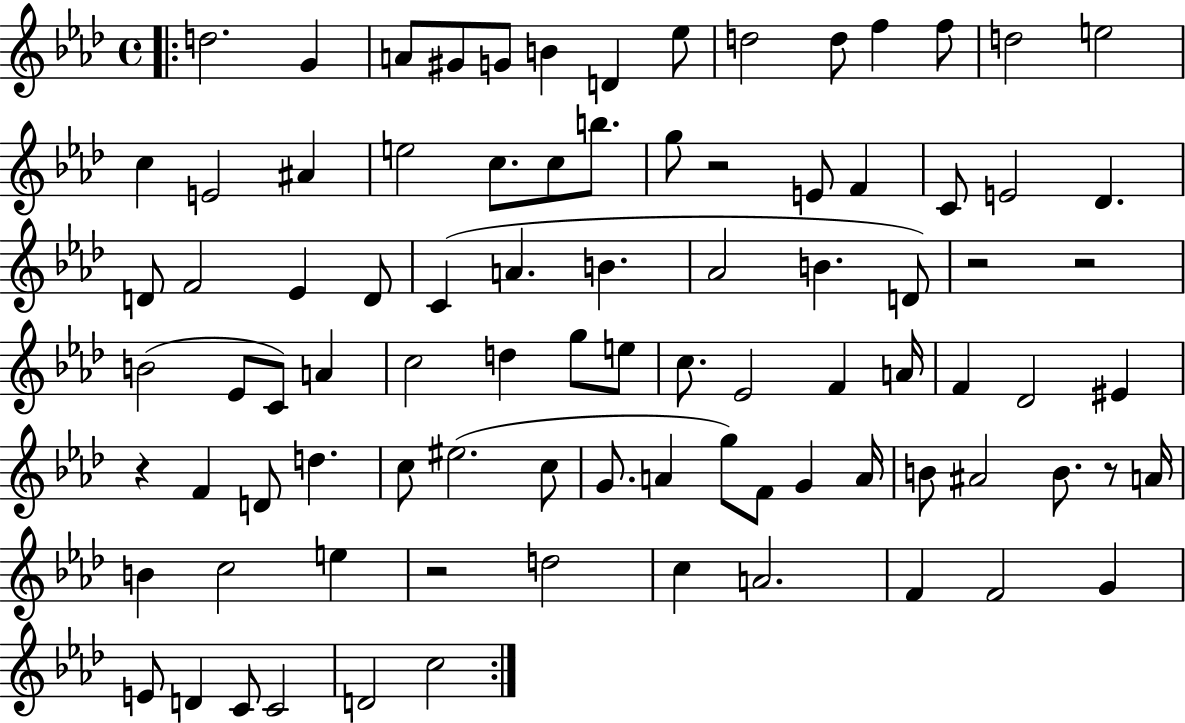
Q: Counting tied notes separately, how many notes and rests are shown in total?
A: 89